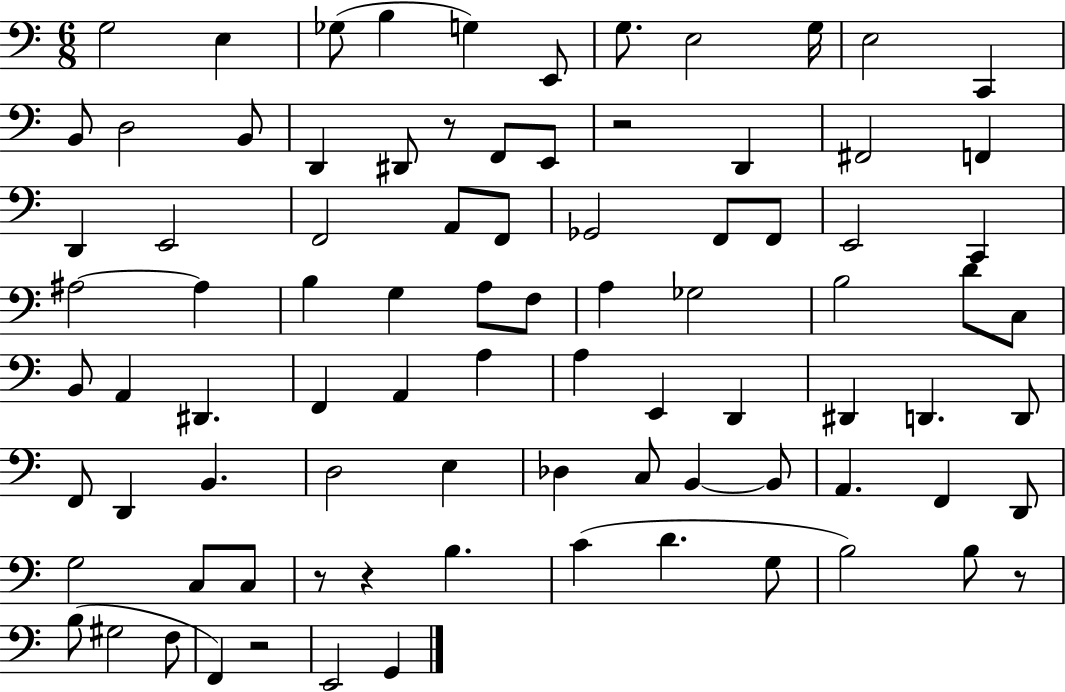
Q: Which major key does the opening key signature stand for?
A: C major